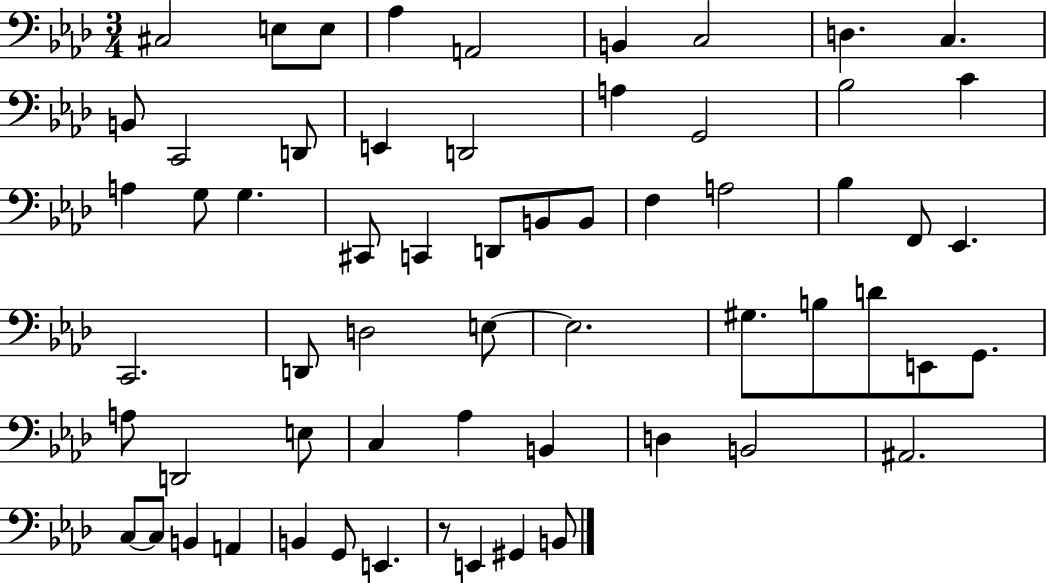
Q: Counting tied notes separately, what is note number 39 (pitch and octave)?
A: D4